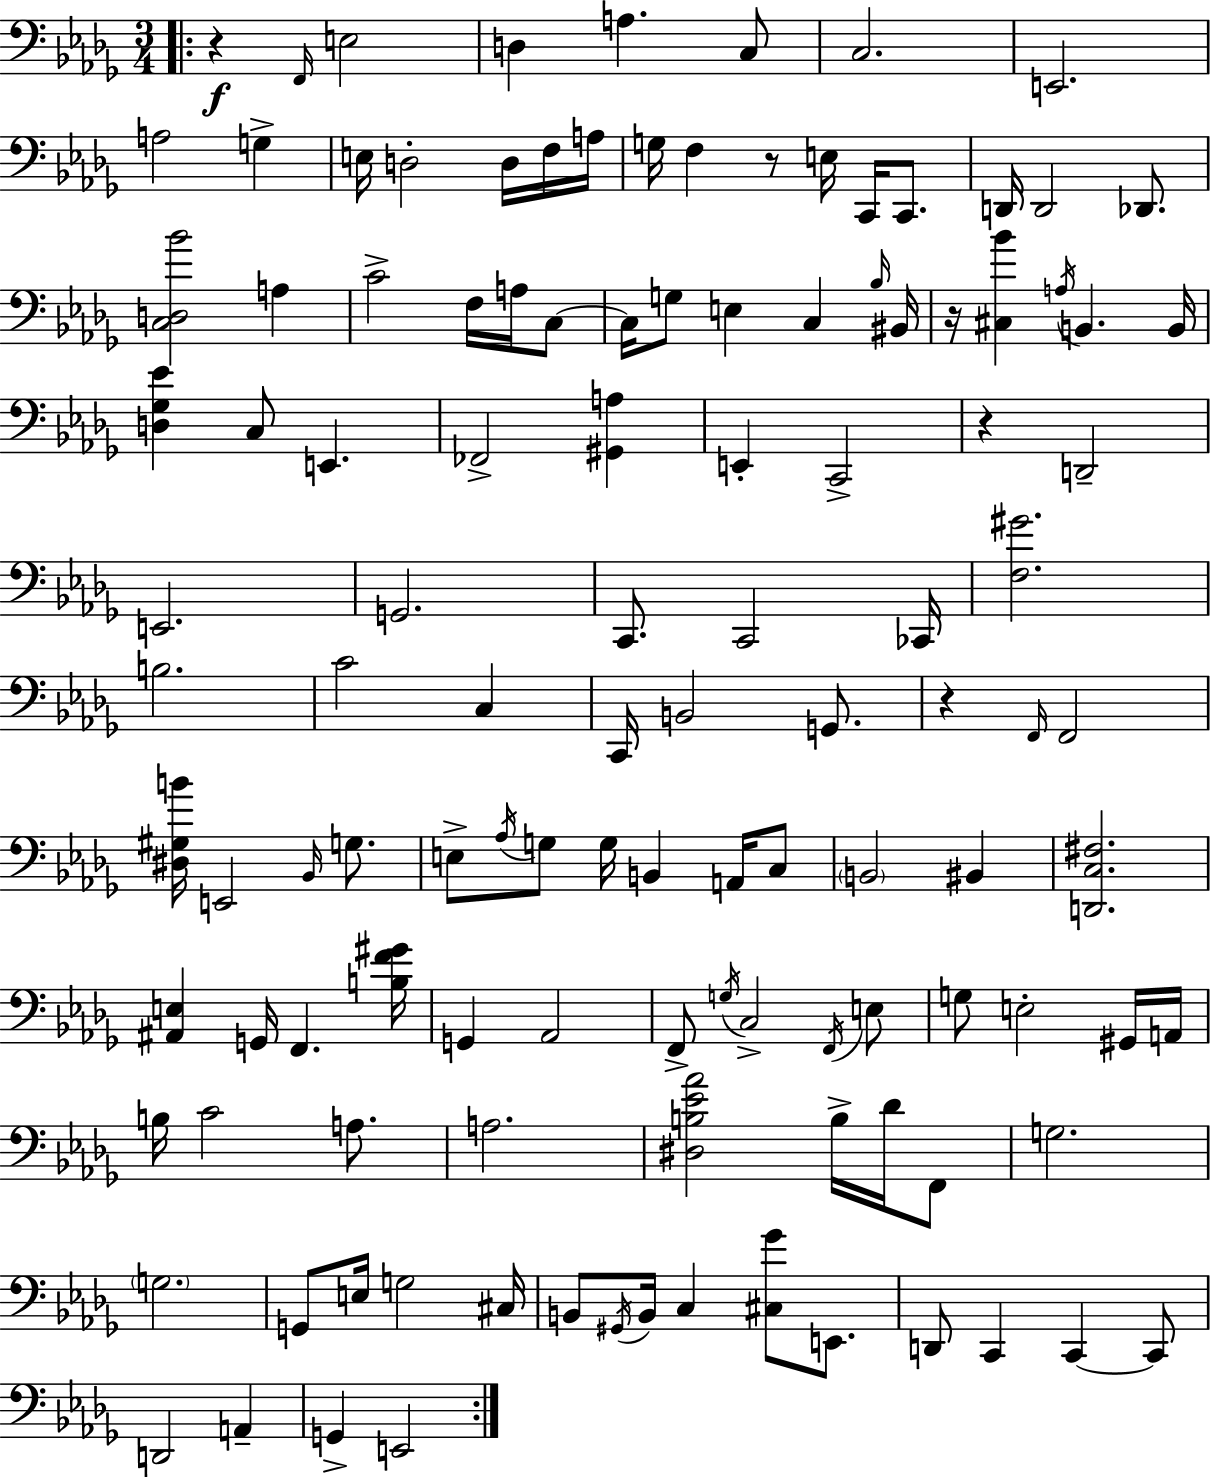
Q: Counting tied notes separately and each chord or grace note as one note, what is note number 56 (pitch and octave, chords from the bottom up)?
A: C2